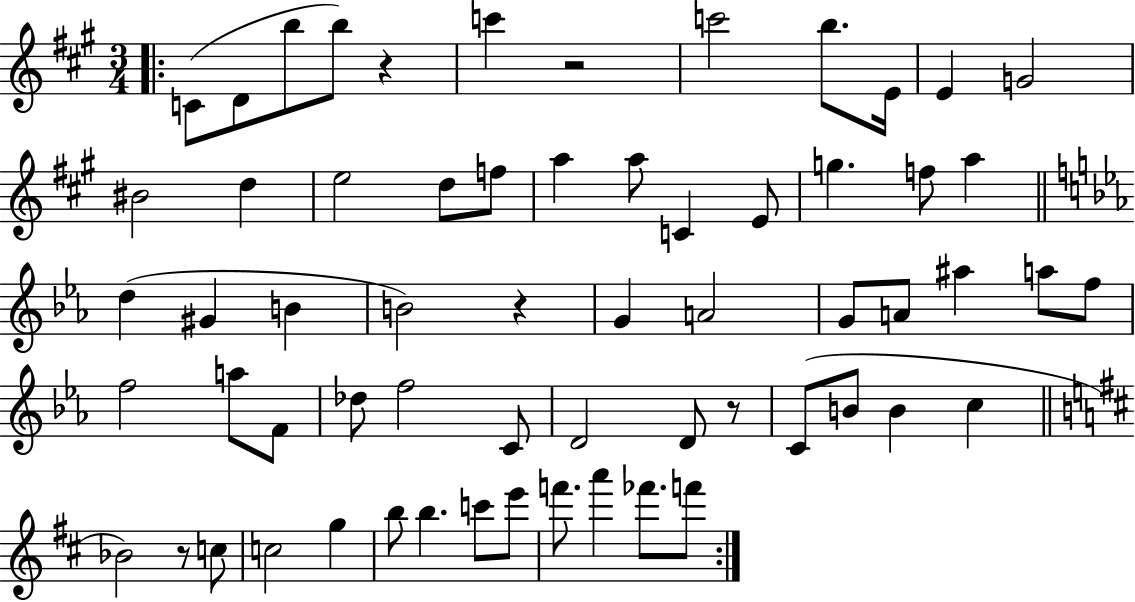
{
  \clef treble
  \numericTimeSignature
  \time 3/4
  \key a \major
  \repeat volta 2 { \bar ".|:" c'8( d'8 b''8 b''8) r4 | c'''4 r2 | c'''2 b''8. e'16 | e'4 g'2 | \break bis'2 d''4 | e''2 d''8 f''8 | a''4 a''8 c'4 e'8 | g''4. f''8 a''4 | \break \bar "||" \break \key c \minor d''4( gis'4 b'4 | b'2) r4 | g'4 a'2 | g'8 a'8 ais''4 a''8 f''8 | \break f''2 a''8 f'8 | des''8 f''2 c'8 | d'2 d'8 r8 | c'8( b'8 b'4 c''4 | \break \bar "||" \break \key d \major bes'2) r8 c''8 | c''2 g''4 | b''8 b''4. c'''8 e'''8 | f'''8. a'''4 fes'''8. f'''8 | \break }
}